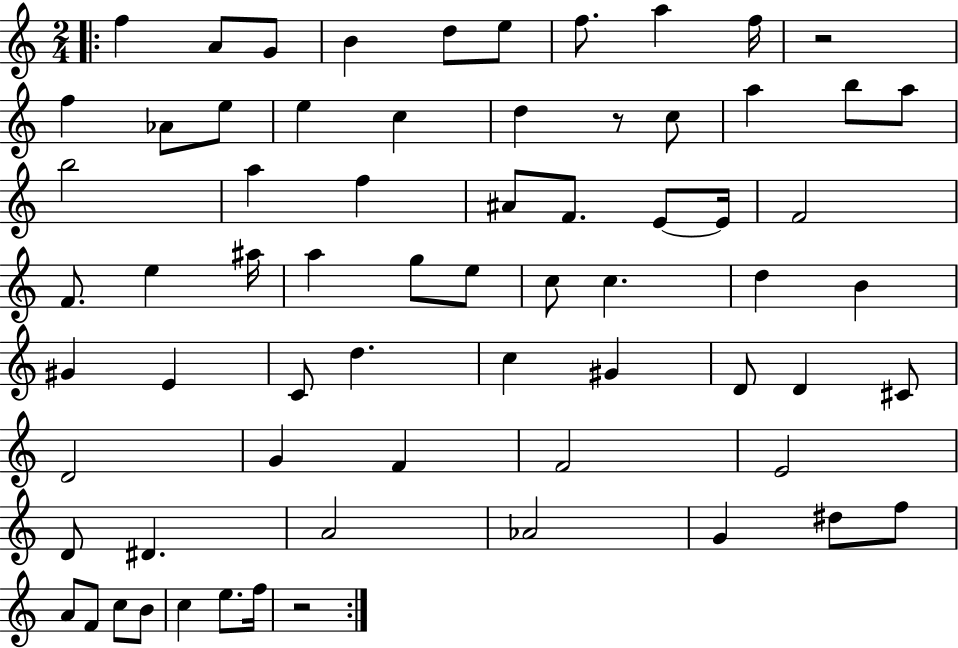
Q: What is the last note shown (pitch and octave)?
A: F5